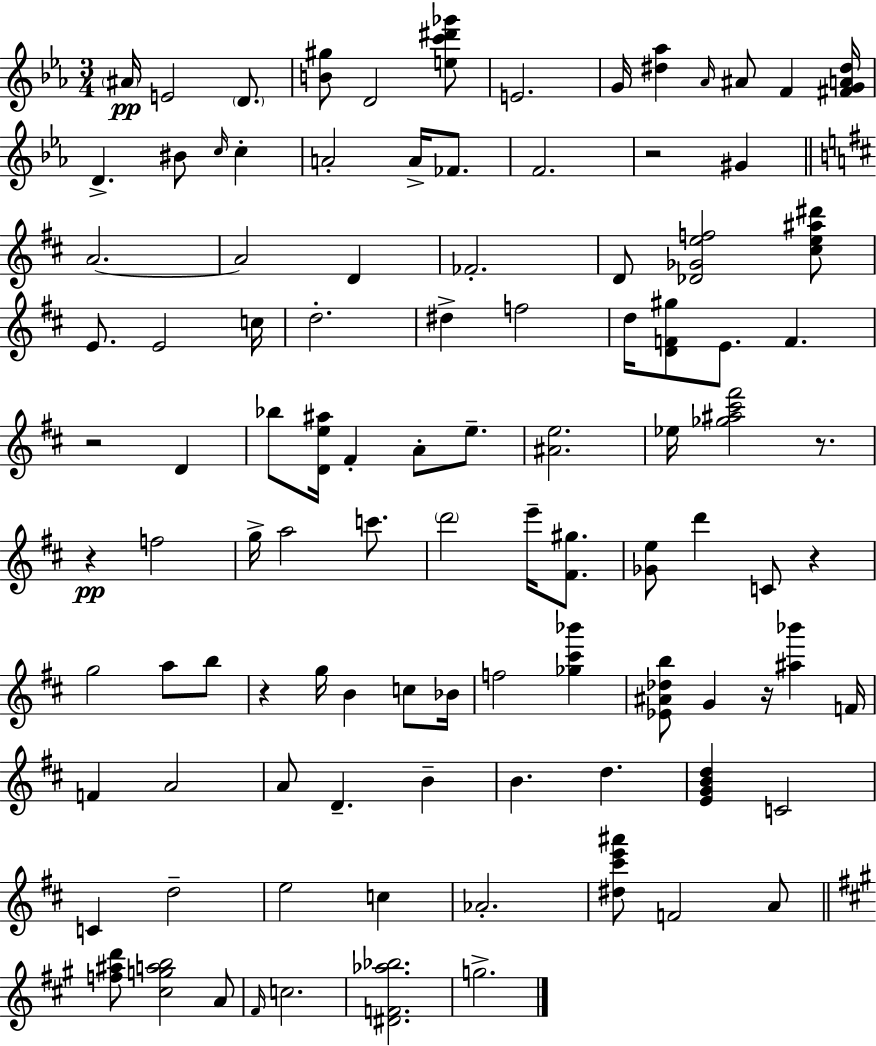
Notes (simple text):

A#4/s E4/h D4/e. [B4,G#5]/e D4/h [E5,C6,D#6,Gb6]/e E4/h. G4/s [D#5,Ab5]/q {Ab4/s} A#4/e F4/q [F#4,G4,A4,D#5]/s D4/q. B#4/e {C5/s} C5/q A4/h A4/s Fb4/e. F4/h. R/h G#4/q A4/h. A4/h D4/q Fb4/h. D4/e [Db4,Gb4,E5,F5]/h [C#5,E5,A#5,D#6]/e E4/e. E4/h C5/s D5/h. D#5/q F5/h D5/s [D4,F4,G#5]/e E4/e. F4/q. R/h D4/q Bb5/e [D4,E5,A#5]/s F#4/q A4/e E5/e. [A#4,E5]/h. Eb5/s [Gb5,A#5,C#6,F#6]/h R/e. R/q F5/h G5/s A5/h C6/e. D6/h E6/s [F#4,G#5]/e. [Gb4,E5]/e D6/q C4/e R/q G5/h A5/e B5/e R/q G5/s B4/q C5/e Bb4/s F5/h [Gb5,C#6,Bb6]/q [Eb4,A#4,Db5,B5]/e G4/q R/s [A#5,Bb6]/q F4/s F4/q A4/h A4/e D4/q. B4/q B4/q. D5/q. [E4,G4,B4,D5]/q C4/h C4/q D5/h E5/h C5/q Ab4/h. [D#5,C#6,E6,A#6]/e F4/h A4/e [F5,A#5,D6]/e [C#5,G5,A5,B5]/h A4/e {F#4/s} C5/h. [D#4,F4,Ab5,Bb5]/h. G5/h.